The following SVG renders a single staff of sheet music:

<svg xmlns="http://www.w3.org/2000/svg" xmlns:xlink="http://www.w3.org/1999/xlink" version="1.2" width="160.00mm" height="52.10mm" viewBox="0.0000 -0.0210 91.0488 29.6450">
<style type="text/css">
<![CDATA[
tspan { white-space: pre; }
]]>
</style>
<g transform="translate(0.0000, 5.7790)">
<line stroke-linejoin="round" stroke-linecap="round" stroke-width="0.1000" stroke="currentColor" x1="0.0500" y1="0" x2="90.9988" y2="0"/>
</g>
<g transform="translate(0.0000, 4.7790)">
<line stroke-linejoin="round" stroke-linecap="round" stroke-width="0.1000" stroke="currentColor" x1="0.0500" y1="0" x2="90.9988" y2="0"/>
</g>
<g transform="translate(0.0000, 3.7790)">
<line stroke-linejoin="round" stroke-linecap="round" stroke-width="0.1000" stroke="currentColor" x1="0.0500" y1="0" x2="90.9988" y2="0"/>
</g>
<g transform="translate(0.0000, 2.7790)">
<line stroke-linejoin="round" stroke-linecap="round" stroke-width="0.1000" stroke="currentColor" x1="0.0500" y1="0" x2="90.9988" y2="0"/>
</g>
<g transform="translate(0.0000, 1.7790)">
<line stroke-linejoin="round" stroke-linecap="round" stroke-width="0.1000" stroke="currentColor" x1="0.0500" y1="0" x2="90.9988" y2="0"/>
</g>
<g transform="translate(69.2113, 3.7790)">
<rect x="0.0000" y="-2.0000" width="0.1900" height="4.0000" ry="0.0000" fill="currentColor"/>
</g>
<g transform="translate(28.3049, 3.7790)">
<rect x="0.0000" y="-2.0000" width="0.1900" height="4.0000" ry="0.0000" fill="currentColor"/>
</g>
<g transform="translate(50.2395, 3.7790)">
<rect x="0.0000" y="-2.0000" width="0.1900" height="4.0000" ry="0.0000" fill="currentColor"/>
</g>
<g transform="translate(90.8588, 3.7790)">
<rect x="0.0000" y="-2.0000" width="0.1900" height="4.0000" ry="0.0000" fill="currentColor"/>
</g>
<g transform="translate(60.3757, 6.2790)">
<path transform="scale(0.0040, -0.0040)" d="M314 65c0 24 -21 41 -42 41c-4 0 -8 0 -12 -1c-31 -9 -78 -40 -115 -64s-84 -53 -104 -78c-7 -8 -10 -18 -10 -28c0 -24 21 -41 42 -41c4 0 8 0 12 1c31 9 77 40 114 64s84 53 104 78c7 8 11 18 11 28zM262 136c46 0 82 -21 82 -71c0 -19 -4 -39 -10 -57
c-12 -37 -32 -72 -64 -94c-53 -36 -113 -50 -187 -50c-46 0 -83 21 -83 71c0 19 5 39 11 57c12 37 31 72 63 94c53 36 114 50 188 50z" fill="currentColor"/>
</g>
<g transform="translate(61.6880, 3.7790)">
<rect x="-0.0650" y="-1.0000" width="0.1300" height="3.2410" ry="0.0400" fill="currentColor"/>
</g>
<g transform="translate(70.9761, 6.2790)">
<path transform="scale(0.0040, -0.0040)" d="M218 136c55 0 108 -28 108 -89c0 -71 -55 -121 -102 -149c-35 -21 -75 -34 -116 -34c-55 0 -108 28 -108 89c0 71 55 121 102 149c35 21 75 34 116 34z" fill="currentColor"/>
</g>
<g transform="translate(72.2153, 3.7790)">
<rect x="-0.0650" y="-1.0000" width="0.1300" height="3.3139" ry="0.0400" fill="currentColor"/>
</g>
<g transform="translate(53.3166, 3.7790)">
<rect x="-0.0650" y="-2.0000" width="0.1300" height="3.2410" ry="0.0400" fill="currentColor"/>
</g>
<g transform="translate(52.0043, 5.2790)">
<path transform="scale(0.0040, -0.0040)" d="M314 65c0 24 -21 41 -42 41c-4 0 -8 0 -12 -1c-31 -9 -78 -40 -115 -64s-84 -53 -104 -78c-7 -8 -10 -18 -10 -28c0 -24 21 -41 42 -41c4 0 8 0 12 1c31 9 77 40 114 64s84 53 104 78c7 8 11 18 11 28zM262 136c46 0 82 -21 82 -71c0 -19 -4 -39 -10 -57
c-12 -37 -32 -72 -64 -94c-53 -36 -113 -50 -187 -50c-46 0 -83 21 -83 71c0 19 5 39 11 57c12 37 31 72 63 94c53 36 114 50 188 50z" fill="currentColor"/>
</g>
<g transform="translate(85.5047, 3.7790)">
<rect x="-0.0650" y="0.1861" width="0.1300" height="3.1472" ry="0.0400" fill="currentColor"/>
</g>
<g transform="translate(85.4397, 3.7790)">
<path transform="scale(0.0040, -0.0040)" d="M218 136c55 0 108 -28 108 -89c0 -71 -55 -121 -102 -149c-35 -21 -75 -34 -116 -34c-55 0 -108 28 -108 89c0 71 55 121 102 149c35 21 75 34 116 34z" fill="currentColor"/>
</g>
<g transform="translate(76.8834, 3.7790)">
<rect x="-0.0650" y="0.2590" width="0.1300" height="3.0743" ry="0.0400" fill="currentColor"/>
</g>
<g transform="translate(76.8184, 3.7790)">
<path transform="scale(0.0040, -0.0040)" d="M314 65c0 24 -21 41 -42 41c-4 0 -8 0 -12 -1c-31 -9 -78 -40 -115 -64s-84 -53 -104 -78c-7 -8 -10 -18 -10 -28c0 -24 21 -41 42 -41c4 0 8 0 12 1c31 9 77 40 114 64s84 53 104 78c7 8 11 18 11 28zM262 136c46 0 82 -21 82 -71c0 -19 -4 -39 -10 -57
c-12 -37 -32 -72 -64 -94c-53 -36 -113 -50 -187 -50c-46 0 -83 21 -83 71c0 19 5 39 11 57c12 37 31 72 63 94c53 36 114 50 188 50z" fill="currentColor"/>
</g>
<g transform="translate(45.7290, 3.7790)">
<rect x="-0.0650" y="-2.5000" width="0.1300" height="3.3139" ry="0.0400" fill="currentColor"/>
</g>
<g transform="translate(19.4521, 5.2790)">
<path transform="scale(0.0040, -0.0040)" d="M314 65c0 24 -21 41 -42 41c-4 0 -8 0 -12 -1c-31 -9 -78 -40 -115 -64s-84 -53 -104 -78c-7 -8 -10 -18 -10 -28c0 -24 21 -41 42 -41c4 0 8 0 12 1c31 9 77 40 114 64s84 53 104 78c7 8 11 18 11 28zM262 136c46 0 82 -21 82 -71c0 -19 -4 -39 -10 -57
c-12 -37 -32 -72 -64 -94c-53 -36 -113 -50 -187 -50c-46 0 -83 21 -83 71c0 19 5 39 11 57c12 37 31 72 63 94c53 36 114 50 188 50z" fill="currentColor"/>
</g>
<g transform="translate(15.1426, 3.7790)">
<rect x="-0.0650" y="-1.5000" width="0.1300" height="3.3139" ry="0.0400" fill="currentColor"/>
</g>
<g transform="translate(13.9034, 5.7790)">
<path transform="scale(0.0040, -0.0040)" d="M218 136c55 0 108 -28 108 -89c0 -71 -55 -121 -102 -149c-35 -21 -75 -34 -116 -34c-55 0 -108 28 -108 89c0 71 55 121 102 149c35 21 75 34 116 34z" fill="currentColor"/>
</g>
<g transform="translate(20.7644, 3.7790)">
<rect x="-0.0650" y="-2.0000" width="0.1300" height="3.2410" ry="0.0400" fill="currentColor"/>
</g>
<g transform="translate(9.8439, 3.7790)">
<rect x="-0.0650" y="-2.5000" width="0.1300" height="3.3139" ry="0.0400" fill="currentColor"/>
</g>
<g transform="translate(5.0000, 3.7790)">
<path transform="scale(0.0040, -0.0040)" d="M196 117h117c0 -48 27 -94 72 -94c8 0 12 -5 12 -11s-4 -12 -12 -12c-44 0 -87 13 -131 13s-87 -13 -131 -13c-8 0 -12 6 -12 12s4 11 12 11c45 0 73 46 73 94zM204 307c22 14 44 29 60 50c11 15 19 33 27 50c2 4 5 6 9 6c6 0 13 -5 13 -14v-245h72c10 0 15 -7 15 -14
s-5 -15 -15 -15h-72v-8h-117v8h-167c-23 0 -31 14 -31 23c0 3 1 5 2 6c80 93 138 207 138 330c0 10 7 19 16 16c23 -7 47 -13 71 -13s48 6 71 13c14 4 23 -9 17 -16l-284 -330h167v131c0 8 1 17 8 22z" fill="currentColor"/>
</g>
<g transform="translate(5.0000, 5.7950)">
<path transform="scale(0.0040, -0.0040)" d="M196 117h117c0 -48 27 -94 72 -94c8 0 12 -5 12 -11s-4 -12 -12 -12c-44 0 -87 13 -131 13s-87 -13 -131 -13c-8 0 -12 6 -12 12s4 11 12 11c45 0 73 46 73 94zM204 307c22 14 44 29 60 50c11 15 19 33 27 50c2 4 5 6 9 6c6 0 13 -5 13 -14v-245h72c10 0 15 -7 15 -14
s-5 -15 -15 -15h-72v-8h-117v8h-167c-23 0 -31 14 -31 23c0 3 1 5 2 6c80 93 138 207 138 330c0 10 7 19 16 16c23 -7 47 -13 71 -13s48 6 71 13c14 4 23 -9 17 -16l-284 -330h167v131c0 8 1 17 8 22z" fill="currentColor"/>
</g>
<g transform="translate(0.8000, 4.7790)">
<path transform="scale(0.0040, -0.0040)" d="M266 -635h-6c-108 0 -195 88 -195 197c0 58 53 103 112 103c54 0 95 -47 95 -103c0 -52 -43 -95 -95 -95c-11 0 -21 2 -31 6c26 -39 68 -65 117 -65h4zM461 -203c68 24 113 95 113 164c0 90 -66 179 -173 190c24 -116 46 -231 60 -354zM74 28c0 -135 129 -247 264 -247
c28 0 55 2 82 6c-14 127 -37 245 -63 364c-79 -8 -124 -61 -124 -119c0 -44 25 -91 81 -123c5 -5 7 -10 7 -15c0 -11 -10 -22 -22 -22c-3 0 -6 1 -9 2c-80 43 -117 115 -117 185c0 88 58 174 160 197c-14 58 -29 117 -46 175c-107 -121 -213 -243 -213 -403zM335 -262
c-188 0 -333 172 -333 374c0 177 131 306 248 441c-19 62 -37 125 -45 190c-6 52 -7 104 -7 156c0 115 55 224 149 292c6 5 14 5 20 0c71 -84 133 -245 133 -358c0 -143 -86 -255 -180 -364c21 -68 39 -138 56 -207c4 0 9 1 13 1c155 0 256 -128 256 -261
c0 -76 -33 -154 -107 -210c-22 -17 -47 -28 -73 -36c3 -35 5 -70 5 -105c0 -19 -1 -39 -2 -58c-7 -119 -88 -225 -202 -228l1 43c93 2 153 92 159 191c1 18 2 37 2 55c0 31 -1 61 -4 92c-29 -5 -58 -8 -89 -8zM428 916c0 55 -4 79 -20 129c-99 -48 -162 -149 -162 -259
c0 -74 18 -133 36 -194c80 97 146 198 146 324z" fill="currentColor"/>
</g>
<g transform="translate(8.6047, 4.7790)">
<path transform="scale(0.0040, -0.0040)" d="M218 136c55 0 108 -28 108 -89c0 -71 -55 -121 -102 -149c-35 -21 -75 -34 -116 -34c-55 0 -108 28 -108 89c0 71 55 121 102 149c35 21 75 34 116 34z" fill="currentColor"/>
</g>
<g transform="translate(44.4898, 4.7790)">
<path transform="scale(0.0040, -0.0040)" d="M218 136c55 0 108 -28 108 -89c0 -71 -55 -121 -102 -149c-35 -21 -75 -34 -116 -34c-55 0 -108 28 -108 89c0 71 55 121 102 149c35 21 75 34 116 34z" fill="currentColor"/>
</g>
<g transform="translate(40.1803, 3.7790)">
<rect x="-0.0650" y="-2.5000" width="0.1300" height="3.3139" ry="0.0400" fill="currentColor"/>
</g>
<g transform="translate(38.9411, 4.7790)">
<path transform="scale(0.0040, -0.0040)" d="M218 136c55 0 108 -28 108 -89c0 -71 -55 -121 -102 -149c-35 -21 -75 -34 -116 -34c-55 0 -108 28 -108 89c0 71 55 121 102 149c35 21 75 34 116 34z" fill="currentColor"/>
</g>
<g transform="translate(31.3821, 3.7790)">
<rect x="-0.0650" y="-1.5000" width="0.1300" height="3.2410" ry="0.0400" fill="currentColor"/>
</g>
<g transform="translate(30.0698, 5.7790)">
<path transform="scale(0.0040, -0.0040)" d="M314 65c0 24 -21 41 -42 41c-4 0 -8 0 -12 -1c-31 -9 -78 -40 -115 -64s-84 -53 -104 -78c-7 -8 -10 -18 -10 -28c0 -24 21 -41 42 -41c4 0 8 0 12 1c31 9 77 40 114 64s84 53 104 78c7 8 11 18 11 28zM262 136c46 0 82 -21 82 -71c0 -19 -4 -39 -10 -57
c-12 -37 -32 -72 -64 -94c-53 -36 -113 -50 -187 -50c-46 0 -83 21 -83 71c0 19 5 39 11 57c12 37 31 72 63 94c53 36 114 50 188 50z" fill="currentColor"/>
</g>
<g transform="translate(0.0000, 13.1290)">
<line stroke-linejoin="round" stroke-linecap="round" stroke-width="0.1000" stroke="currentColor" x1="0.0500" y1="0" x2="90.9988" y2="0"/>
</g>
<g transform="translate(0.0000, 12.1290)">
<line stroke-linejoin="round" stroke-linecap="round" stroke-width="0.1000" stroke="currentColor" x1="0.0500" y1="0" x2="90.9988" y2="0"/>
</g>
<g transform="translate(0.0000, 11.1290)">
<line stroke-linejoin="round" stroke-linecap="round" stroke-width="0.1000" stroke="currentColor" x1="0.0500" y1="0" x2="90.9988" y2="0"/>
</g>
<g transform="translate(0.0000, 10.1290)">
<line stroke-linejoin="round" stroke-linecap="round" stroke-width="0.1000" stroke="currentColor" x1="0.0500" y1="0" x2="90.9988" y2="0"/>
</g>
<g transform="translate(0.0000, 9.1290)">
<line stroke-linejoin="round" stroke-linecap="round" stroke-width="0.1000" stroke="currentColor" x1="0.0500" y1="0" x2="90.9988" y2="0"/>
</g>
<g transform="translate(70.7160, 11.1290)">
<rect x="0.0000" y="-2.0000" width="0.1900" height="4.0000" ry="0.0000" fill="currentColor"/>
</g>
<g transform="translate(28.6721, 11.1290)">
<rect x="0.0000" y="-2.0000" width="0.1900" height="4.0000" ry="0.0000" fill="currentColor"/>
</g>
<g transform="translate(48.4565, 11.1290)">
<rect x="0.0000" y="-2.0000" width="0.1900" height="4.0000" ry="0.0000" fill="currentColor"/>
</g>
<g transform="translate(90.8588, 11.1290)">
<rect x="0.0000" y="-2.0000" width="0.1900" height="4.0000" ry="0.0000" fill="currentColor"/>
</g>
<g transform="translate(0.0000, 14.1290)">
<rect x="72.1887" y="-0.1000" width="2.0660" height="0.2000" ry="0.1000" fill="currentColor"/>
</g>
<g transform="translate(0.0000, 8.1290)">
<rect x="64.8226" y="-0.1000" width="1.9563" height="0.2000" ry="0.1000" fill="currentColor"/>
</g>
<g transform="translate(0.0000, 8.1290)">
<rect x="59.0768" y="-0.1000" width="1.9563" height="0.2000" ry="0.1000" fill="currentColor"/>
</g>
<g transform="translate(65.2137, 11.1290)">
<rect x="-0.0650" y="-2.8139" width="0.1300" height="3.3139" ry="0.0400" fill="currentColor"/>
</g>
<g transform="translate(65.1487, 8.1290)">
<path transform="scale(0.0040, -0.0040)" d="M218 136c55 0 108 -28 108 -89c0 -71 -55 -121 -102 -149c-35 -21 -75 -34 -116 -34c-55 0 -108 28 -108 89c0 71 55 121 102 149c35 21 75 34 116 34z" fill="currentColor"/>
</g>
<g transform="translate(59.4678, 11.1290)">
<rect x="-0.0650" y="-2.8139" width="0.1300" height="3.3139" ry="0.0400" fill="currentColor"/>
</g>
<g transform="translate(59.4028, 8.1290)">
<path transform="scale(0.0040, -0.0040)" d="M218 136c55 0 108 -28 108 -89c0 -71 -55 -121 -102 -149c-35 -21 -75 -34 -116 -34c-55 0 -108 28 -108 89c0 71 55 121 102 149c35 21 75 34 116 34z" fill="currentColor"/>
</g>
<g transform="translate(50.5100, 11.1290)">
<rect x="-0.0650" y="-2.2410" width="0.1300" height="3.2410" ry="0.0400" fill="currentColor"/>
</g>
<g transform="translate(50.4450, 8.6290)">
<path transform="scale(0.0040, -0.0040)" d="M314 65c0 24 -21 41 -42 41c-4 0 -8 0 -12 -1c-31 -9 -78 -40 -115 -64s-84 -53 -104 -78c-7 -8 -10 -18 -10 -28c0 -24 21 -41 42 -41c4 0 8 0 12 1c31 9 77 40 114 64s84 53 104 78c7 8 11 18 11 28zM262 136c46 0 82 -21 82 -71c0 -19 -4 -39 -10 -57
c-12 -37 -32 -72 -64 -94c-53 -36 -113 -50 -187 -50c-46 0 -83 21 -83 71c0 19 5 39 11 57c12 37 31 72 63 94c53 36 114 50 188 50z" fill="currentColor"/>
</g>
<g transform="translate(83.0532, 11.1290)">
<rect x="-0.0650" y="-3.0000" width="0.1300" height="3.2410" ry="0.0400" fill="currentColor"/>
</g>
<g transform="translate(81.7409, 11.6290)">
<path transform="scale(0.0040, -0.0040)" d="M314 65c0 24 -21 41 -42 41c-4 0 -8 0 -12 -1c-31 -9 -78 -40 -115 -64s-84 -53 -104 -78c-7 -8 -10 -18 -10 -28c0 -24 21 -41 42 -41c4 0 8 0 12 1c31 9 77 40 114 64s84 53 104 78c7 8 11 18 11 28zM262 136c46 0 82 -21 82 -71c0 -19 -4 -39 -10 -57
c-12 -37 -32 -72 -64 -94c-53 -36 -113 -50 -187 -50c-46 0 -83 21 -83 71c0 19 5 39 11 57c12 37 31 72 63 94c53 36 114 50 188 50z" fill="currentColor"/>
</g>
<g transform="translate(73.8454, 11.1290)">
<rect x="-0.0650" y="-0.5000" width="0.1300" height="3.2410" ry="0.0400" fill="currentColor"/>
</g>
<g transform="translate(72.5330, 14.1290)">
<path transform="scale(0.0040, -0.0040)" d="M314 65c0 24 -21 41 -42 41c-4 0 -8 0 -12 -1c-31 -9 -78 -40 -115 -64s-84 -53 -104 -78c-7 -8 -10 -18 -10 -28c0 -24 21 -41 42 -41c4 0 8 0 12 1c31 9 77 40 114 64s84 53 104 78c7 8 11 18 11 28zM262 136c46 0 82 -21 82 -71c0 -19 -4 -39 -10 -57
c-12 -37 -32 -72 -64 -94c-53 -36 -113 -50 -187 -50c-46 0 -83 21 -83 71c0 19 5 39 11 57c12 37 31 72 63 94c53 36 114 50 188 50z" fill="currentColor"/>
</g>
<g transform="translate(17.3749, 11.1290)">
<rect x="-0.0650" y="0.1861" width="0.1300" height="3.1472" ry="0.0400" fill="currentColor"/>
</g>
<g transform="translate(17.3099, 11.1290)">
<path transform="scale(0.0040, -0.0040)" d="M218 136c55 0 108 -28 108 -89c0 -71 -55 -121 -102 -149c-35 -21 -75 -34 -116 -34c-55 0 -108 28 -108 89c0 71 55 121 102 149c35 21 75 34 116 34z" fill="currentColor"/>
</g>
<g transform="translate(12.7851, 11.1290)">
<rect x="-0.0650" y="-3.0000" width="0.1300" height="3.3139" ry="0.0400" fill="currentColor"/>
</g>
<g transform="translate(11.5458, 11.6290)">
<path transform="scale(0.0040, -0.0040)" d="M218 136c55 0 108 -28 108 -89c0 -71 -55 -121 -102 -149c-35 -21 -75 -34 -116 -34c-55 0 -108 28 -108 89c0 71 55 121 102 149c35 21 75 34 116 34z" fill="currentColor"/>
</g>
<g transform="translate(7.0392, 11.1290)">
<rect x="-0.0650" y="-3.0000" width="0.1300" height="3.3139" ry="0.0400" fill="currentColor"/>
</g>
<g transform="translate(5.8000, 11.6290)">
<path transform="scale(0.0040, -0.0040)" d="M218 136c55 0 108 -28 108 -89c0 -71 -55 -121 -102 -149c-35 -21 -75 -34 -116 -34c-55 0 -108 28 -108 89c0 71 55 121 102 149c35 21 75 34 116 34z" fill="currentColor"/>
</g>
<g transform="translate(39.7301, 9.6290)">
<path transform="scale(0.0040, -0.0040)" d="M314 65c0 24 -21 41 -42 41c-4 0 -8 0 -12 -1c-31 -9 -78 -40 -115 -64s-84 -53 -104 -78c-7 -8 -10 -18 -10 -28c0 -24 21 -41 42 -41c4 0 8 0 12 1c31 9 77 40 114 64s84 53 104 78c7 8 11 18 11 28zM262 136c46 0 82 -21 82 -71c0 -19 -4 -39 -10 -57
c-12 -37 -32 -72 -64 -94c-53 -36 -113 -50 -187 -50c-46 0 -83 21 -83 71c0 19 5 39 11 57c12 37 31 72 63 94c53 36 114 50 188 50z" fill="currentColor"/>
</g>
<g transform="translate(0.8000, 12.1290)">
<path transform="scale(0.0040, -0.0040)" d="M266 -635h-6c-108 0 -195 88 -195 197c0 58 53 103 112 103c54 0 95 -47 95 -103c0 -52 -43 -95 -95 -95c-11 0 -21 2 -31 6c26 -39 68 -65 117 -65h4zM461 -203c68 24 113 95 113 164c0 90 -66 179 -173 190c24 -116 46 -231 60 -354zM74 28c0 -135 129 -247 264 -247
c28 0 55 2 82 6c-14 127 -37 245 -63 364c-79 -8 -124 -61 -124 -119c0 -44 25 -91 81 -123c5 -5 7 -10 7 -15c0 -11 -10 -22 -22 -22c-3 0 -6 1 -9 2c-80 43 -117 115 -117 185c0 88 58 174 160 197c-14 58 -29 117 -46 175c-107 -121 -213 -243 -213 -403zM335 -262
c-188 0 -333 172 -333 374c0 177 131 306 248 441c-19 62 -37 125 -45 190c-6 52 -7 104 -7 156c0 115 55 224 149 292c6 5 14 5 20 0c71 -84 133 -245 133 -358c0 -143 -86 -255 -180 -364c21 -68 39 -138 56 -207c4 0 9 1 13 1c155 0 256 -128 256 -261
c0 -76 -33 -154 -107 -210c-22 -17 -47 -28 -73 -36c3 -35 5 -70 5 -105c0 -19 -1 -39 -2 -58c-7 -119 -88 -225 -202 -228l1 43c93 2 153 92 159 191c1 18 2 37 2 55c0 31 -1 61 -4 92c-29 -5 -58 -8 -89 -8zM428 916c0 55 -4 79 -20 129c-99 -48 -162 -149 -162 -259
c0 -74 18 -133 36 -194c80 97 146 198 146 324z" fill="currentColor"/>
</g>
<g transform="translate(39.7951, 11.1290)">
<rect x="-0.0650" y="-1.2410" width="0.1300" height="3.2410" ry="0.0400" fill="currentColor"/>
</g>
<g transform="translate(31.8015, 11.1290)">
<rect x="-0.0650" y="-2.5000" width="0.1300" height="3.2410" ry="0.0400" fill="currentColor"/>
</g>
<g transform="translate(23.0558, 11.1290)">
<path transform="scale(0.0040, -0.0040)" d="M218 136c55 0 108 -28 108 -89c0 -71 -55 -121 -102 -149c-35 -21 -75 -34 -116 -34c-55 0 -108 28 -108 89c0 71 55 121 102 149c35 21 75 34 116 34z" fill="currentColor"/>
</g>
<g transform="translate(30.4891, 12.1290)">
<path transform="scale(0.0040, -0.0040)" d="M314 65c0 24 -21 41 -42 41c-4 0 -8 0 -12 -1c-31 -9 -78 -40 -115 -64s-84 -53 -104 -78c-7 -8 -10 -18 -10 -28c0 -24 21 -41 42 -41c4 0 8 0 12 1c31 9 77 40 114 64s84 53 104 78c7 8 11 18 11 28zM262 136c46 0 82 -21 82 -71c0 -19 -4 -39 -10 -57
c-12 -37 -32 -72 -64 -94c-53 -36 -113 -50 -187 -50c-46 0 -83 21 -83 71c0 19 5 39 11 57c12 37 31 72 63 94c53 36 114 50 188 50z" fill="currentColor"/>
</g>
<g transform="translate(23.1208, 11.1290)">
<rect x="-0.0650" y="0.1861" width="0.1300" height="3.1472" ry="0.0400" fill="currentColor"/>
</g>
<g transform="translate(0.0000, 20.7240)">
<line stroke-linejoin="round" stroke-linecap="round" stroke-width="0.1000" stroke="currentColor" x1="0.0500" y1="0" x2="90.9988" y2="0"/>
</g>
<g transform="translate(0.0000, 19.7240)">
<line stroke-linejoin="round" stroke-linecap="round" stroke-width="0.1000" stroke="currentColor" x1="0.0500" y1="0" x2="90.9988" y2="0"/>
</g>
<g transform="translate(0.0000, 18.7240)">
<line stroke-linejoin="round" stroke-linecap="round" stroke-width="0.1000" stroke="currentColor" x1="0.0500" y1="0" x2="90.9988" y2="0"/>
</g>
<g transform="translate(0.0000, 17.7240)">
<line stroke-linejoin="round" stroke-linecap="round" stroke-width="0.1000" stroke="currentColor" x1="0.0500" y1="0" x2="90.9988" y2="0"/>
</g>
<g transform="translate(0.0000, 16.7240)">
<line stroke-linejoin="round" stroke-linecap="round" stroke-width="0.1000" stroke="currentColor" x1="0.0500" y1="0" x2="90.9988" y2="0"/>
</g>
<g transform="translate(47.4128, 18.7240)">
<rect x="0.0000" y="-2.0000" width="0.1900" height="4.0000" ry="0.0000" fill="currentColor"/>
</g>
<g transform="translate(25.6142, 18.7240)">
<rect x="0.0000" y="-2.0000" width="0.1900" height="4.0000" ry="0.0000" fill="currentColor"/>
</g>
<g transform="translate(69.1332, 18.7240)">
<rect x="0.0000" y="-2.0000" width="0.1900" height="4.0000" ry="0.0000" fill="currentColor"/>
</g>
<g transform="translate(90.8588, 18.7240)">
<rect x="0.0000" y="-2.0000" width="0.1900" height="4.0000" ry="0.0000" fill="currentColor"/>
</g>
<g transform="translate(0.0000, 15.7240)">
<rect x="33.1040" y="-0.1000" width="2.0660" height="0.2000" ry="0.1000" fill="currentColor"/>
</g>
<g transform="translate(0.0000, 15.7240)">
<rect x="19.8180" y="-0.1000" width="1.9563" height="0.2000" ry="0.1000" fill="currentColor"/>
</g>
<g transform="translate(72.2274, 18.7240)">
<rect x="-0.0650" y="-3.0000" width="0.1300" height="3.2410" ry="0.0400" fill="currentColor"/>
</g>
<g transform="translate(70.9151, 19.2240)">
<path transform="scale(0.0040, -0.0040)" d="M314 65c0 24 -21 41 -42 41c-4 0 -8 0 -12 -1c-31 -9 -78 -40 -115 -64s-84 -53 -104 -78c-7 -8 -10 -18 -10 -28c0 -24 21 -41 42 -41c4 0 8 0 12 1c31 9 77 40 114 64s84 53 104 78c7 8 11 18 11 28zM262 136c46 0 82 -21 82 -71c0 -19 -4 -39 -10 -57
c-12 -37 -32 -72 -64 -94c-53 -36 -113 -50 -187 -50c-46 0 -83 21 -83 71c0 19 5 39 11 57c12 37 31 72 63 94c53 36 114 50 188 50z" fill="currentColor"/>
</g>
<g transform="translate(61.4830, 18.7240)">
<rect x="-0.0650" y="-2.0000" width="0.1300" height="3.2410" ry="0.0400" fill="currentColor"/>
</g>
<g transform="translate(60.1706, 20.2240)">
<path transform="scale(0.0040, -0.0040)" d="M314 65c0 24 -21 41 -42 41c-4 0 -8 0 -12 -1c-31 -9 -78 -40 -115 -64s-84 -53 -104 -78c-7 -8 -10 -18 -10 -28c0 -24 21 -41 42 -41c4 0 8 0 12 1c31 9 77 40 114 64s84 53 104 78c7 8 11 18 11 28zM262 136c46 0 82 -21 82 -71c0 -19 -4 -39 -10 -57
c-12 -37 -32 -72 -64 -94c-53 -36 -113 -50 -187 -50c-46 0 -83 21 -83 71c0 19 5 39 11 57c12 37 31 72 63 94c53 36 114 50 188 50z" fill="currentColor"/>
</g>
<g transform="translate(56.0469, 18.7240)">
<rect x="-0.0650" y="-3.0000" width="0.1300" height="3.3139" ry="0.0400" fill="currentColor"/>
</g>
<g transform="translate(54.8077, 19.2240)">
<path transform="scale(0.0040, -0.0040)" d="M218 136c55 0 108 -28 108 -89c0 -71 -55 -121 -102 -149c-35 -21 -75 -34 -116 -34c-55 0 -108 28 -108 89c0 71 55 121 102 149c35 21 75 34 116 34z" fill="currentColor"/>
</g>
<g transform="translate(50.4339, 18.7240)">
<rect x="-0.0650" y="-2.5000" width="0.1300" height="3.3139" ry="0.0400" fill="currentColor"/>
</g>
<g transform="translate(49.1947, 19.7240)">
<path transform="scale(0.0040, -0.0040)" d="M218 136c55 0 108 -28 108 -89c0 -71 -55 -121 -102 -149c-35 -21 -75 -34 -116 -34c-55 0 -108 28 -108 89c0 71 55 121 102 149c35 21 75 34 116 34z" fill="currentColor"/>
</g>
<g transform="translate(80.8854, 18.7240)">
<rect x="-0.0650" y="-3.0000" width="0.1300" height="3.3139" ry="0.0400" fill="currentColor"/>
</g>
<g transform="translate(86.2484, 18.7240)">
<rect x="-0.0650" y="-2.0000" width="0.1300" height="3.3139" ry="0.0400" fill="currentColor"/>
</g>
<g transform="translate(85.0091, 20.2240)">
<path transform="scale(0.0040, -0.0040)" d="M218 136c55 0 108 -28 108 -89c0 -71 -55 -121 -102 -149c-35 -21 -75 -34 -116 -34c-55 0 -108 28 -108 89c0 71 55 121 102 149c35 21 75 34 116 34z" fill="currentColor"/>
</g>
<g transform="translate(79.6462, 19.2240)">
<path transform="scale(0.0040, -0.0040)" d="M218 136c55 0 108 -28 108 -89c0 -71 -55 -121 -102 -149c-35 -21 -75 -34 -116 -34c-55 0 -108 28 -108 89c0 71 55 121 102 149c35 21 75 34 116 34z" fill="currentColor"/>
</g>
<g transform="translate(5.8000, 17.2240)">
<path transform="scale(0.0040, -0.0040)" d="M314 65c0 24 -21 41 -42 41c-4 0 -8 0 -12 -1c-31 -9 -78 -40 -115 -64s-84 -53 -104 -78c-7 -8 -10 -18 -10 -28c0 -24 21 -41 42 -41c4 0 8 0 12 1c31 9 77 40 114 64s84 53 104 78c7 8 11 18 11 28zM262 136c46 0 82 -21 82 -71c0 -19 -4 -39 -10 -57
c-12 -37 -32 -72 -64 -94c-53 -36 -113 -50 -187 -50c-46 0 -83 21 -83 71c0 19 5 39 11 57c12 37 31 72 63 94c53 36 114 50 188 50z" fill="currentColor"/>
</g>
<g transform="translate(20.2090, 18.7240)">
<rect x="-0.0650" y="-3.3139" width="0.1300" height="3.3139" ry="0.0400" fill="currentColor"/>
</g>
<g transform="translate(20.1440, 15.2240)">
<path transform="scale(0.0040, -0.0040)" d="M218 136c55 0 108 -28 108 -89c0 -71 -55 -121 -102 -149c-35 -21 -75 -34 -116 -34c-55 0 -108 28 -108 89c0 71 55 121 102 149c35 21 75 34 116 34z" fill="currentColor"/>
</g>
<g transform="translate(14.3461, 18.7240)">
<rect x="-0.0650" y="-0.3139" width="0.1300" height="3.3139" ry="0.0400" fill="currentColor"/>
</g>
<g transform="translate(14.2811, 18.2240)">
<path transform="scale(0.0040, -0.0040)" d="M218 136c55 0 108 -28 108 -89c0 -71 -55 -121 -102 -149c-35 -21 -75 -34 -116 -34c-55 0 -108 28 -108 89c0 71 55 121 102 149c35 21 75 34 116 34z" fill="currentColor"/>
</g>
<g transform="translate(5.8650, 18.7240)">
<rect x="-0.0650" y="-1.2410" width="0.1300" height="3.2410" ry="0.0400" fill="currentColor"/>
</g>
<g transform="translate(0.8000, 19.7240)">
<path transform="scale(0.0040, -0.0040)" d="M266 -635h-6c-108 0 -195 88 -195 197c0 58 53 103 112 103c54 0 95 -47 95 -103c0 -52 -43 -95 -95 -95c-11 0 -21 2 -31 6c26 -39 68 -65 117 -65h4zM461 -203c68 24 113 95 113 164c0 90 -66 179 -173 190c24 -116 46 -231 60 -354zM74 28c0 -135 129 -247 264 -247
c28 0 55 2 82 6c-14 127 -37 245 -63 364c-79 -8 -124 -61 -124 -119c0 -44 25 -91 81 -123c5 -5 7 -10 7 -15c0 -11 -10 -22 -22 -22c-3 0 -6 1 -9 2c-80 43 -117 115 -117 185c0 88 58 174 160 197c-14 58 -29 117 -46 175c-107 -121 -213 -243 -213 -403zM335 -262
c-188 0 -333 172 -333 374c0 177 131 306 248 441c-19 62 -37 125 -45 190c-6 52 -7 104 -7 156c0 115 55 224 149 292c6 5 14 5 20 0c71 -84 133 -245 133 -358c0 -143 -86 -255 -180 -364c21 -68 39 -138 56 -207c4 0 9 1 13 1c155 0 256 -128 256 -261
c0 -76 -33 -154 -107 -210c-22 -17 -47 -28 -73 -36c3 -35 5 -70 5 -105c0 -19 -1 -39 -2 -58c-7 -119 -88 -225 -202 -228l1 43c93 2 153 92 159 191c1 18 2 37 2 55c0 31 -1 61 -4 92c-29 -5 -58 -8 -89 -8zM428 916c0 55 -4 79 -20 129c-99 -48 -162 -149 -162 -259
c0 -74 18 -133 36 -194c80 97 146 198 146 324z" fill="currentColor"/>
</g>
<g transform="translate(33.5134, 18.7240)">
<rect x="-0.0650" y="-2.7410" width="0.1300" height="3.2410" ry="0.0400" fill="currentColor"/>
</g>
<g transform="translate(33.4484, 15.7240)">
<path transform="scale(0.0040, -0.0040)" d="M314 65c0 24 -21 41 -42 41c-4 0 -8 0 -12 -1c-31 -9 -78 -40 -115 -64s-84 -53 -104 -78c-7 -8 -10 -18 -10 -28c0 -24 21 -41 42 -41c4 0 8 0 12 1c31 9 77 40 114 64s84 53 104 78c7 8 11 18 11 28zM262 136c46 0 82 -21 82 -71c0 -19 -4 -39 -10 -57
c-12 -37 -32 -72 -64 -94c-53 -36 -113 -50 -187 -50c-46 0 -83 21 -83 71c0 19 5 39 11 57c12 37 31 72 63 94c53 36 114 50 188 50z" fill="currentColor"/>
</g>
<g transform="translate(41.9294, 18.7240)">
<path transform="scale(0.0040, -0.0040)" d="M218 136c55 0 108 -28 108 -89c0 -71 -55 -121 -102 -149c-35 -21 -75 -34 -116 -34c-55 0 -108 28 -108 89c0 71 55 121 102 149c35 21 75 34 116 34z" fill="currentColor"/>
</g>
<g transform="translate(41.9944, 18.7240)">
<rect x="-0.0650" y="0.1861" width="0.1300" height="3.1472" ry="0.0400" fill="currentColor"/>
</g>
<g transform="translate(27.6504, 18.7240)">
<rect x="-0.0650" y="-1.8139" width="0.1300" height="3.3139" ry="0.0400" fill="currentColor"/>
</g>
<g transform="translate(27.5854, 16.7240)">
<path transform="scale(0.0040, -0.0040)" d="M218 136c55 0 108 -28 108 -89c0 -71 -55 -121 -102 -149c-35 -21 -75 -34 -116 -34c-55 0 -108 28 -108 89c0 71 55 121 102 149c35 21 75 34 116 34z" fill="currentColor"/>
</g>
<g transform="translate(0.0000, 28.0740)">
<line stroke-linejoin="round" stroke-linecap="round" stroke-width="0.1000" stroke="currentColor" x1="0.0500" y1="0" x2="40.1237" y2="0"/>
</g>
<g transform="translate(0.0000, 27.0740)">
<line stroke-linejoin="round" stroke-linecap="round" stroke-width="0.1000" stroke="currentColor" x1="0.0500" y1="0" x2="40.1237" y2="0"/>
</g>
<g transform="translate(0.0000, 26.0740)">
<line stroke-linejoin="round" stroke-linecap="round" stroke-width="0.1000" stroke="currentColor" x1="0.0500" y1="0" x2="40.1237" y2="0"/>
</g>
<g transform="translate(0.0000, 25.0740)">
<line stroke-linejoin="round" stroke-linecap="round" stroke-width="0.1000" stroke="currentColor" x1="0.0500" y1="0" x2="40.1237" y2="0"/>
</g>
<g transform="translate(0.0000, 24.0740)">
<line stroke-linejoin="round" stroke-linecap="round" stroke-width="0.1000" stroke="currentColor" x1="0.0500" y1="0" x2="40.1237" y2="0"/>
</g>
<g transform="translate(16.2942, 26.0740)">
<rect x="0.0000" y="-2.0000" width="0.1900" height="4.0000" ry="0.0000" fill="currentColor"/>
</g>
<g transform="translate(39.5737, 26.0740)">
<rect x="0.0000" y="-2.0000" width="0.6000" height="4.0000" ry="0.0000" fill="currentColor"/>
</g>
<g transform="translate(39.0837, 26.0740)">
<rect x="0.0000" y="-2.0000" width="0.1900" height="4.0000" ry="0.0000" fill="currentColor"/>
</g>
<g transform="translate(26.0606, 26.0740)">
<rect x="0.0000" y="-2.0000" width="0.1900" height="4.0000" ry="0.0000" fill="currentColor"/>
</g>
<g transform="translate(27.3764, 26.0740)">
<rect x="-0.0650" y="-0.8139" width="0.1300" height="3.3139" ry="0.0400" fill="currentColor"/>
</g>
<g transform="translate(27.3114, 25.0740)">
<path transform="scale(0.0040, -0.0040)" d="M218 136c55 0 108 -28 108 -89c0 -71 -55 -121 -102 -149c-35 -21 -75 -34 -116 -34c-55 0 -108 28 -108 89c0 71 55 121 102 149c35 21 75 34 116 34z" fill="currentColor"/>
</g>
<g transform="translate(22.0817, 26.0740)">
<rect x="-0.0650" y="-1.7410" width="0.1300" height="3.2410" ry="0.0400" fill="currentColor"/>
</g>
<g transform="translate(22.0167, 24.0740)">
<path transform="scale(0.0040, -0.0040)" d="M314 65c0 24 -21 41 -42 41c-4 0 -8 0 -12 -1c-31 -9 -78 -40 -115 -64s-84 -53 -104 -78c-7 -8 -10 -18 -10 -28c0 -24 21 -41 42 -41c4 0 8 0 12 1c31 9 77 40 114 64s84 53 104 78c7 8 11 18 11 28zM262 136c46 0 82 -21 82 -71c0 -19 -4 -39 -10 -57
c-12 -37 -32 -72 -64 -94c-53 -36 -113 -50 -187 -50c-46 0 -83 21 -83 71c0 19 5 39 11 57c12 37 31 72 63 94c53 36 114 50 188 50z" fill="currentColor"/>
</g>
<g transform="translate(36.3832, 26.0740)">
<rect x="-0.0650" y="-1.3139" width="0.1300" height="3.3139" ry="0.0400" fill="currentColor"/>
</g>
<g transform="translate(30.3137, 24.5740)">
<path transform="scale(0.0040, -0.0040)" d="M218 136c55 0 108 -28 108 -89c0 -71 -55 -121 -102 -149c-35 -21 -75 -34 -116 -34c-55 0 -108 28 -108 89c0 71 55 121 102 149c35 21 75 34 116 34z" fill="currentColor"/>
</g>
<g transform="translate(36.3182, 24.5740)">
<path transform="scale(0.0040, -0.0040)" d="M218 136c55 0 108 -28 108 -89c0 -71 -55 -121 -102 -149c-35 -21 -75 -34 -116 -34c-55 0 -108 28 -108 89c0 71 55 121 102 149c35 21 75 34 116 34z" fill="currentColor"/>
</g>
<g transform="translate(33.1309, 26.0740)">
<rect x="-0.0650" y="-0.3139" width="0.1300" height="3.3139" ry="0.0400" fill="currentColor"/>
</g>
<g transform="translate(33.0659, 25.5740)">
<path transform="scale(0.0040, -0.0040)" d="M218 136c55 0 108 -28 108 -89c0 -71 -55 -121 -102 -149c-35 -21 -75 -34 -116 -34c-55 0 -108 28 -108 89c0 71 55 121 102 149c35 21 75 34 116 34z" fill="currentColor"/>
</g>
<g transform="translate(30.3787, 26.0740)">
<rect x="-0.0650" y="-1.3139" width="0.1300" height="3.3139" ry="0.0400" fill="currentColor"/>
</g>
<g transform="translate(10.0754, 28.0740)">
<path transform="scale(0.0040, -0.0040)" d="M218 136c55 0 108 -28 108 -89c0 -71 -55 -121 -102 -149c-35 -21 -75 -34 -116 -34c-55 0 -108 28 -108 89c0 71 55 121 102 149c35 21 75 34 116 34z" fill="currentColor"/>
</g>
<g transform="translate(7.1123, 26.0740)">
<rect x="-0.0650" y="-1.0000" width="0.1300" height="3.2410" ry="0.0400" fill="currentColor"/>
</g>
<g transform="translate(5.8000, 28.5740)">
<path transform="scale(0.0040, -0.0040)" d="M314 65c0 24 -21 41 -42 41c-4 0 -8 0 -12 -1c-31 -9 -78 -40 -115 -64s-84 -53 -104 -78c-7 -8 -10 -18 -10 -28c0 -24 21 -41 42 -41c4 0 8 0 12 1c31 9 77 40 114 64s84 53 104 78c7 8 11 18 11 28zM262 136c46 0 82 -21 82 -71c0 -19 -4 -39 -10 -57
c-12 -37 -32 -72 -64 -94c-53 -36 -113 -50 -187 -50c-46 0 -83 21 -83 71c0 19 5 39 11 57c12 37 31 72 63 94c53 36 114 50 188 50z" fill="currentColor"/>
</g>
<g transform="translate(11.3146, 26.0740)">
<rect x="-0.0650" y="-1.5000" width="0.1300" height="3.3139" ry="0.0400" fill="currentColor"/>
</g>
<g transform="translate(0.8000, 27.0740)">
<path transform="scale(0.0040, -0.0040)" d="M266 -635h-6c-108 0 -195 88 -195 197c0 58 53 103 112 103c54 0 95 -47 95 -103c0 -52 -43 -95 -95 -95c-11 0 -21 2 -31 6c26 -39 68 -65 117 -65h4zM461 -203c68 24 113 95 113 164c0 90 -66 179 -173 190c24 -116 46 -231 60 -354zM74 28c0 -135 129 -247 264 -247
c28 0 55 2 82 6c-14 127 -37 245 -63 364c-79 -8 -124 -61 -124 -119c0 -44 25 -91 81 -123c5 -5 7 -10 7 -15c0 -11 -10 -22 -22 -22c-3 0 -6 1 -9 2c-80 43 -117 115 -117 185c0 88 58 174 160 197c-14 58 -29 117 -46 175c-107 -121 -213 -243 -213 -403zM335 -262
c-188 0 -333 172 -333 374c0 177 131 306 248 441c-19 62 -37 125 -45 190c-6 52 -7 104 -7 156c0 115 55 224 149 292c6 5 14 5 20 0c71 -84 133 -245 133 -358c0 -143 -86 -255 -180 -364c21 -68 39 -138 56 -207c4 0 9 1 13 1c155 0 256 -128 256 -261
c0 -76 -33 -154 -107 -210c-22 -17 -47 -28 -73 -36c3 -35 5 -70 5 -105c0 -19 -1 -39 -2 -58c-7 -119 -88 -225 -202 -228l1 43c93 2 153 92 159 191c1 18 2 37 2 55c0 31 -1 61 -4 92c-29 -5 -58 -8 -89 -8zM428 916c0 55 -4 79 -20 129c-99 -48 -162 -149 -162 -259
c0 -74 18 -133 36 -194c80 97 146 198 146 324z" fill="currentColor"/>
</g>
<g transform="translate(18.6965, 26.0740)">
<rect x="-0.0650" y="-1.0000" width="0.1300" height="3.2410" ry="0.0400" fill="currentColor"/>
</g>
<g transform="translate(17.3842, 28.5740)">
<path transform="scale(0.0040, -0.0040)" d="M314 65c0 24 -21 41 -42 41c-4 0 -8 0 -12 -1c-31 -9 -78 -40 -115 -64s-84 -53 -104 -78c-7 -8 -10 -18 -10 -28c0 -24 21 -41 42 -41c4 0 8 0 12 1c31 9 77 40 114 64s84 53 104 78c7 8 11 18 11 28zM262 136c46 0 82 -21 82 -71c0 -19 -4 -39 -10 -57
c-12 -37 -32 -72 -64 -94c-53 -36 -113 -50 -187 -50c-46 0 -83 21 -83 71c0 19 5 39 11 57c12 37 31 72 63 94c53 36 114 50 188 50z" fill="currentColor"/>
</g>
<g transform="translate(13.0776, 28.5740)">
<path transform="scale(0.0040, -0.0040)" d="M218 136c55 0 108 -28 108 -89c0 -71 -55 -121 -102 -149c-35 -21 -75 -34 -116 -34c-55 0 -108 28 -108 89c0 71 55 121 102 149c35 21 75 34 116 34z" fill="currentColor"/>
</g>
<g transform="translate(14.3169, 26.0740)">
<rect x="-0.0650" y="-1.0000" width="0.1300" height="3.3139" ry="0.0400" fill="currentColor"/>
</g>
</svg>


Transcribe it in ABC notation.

X:1
T:
M:4/4
L:1/8
K:C
G2 E2 F4 | E4 G2 G2 | F4 D4 | D2 B4 B2 |
A2 A2 B2 B2 | G4 e4 | g4 a2 a2 | C4 A4 |
e4 c2 b2 | f2 a4 B2 | G2 A2 F4 | A4 A2 F2 |
D4 E2 D2 | D4 f4 | d2 e2 c2 e2 |]